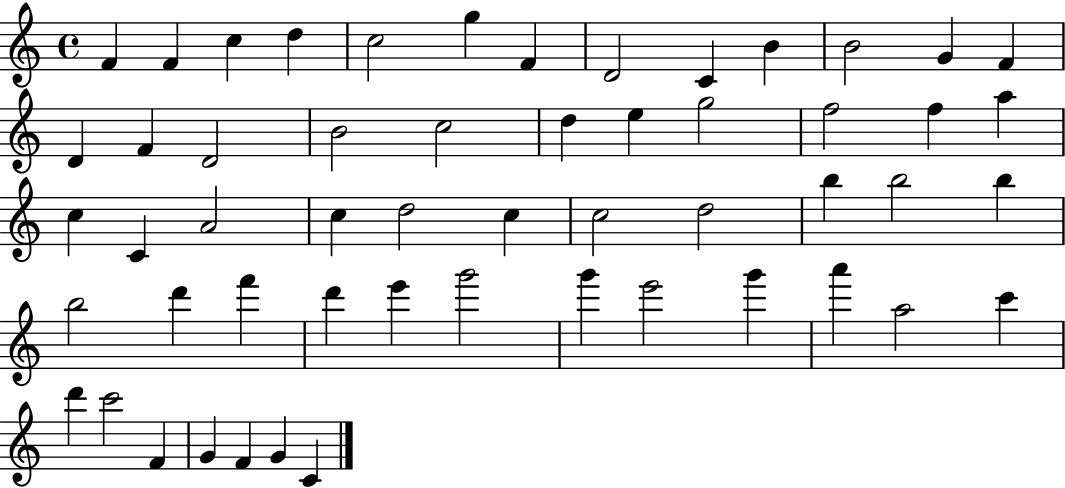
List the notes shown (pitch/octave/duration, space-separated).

F4/q F4/q C5/q D5/q C5/h G5/q F4/q D4/h C4/q B4/q B4/h G4/q F4/q D4/q F4/q D4/h B4/h C5/h D5/q E5/q G5/h F5/h F5/q A5/q C5/q C4/q A4/h C5/q D5/h C5/q C5/h D5/h B5/q B5/h B5/q B5/h D6/q F6/q D6/q E6/q G6/h G6/q E6/h G6/q A6/q A5/h C6/q D6/q C6/h F4/q G4/q F4/q G4/q C4/q